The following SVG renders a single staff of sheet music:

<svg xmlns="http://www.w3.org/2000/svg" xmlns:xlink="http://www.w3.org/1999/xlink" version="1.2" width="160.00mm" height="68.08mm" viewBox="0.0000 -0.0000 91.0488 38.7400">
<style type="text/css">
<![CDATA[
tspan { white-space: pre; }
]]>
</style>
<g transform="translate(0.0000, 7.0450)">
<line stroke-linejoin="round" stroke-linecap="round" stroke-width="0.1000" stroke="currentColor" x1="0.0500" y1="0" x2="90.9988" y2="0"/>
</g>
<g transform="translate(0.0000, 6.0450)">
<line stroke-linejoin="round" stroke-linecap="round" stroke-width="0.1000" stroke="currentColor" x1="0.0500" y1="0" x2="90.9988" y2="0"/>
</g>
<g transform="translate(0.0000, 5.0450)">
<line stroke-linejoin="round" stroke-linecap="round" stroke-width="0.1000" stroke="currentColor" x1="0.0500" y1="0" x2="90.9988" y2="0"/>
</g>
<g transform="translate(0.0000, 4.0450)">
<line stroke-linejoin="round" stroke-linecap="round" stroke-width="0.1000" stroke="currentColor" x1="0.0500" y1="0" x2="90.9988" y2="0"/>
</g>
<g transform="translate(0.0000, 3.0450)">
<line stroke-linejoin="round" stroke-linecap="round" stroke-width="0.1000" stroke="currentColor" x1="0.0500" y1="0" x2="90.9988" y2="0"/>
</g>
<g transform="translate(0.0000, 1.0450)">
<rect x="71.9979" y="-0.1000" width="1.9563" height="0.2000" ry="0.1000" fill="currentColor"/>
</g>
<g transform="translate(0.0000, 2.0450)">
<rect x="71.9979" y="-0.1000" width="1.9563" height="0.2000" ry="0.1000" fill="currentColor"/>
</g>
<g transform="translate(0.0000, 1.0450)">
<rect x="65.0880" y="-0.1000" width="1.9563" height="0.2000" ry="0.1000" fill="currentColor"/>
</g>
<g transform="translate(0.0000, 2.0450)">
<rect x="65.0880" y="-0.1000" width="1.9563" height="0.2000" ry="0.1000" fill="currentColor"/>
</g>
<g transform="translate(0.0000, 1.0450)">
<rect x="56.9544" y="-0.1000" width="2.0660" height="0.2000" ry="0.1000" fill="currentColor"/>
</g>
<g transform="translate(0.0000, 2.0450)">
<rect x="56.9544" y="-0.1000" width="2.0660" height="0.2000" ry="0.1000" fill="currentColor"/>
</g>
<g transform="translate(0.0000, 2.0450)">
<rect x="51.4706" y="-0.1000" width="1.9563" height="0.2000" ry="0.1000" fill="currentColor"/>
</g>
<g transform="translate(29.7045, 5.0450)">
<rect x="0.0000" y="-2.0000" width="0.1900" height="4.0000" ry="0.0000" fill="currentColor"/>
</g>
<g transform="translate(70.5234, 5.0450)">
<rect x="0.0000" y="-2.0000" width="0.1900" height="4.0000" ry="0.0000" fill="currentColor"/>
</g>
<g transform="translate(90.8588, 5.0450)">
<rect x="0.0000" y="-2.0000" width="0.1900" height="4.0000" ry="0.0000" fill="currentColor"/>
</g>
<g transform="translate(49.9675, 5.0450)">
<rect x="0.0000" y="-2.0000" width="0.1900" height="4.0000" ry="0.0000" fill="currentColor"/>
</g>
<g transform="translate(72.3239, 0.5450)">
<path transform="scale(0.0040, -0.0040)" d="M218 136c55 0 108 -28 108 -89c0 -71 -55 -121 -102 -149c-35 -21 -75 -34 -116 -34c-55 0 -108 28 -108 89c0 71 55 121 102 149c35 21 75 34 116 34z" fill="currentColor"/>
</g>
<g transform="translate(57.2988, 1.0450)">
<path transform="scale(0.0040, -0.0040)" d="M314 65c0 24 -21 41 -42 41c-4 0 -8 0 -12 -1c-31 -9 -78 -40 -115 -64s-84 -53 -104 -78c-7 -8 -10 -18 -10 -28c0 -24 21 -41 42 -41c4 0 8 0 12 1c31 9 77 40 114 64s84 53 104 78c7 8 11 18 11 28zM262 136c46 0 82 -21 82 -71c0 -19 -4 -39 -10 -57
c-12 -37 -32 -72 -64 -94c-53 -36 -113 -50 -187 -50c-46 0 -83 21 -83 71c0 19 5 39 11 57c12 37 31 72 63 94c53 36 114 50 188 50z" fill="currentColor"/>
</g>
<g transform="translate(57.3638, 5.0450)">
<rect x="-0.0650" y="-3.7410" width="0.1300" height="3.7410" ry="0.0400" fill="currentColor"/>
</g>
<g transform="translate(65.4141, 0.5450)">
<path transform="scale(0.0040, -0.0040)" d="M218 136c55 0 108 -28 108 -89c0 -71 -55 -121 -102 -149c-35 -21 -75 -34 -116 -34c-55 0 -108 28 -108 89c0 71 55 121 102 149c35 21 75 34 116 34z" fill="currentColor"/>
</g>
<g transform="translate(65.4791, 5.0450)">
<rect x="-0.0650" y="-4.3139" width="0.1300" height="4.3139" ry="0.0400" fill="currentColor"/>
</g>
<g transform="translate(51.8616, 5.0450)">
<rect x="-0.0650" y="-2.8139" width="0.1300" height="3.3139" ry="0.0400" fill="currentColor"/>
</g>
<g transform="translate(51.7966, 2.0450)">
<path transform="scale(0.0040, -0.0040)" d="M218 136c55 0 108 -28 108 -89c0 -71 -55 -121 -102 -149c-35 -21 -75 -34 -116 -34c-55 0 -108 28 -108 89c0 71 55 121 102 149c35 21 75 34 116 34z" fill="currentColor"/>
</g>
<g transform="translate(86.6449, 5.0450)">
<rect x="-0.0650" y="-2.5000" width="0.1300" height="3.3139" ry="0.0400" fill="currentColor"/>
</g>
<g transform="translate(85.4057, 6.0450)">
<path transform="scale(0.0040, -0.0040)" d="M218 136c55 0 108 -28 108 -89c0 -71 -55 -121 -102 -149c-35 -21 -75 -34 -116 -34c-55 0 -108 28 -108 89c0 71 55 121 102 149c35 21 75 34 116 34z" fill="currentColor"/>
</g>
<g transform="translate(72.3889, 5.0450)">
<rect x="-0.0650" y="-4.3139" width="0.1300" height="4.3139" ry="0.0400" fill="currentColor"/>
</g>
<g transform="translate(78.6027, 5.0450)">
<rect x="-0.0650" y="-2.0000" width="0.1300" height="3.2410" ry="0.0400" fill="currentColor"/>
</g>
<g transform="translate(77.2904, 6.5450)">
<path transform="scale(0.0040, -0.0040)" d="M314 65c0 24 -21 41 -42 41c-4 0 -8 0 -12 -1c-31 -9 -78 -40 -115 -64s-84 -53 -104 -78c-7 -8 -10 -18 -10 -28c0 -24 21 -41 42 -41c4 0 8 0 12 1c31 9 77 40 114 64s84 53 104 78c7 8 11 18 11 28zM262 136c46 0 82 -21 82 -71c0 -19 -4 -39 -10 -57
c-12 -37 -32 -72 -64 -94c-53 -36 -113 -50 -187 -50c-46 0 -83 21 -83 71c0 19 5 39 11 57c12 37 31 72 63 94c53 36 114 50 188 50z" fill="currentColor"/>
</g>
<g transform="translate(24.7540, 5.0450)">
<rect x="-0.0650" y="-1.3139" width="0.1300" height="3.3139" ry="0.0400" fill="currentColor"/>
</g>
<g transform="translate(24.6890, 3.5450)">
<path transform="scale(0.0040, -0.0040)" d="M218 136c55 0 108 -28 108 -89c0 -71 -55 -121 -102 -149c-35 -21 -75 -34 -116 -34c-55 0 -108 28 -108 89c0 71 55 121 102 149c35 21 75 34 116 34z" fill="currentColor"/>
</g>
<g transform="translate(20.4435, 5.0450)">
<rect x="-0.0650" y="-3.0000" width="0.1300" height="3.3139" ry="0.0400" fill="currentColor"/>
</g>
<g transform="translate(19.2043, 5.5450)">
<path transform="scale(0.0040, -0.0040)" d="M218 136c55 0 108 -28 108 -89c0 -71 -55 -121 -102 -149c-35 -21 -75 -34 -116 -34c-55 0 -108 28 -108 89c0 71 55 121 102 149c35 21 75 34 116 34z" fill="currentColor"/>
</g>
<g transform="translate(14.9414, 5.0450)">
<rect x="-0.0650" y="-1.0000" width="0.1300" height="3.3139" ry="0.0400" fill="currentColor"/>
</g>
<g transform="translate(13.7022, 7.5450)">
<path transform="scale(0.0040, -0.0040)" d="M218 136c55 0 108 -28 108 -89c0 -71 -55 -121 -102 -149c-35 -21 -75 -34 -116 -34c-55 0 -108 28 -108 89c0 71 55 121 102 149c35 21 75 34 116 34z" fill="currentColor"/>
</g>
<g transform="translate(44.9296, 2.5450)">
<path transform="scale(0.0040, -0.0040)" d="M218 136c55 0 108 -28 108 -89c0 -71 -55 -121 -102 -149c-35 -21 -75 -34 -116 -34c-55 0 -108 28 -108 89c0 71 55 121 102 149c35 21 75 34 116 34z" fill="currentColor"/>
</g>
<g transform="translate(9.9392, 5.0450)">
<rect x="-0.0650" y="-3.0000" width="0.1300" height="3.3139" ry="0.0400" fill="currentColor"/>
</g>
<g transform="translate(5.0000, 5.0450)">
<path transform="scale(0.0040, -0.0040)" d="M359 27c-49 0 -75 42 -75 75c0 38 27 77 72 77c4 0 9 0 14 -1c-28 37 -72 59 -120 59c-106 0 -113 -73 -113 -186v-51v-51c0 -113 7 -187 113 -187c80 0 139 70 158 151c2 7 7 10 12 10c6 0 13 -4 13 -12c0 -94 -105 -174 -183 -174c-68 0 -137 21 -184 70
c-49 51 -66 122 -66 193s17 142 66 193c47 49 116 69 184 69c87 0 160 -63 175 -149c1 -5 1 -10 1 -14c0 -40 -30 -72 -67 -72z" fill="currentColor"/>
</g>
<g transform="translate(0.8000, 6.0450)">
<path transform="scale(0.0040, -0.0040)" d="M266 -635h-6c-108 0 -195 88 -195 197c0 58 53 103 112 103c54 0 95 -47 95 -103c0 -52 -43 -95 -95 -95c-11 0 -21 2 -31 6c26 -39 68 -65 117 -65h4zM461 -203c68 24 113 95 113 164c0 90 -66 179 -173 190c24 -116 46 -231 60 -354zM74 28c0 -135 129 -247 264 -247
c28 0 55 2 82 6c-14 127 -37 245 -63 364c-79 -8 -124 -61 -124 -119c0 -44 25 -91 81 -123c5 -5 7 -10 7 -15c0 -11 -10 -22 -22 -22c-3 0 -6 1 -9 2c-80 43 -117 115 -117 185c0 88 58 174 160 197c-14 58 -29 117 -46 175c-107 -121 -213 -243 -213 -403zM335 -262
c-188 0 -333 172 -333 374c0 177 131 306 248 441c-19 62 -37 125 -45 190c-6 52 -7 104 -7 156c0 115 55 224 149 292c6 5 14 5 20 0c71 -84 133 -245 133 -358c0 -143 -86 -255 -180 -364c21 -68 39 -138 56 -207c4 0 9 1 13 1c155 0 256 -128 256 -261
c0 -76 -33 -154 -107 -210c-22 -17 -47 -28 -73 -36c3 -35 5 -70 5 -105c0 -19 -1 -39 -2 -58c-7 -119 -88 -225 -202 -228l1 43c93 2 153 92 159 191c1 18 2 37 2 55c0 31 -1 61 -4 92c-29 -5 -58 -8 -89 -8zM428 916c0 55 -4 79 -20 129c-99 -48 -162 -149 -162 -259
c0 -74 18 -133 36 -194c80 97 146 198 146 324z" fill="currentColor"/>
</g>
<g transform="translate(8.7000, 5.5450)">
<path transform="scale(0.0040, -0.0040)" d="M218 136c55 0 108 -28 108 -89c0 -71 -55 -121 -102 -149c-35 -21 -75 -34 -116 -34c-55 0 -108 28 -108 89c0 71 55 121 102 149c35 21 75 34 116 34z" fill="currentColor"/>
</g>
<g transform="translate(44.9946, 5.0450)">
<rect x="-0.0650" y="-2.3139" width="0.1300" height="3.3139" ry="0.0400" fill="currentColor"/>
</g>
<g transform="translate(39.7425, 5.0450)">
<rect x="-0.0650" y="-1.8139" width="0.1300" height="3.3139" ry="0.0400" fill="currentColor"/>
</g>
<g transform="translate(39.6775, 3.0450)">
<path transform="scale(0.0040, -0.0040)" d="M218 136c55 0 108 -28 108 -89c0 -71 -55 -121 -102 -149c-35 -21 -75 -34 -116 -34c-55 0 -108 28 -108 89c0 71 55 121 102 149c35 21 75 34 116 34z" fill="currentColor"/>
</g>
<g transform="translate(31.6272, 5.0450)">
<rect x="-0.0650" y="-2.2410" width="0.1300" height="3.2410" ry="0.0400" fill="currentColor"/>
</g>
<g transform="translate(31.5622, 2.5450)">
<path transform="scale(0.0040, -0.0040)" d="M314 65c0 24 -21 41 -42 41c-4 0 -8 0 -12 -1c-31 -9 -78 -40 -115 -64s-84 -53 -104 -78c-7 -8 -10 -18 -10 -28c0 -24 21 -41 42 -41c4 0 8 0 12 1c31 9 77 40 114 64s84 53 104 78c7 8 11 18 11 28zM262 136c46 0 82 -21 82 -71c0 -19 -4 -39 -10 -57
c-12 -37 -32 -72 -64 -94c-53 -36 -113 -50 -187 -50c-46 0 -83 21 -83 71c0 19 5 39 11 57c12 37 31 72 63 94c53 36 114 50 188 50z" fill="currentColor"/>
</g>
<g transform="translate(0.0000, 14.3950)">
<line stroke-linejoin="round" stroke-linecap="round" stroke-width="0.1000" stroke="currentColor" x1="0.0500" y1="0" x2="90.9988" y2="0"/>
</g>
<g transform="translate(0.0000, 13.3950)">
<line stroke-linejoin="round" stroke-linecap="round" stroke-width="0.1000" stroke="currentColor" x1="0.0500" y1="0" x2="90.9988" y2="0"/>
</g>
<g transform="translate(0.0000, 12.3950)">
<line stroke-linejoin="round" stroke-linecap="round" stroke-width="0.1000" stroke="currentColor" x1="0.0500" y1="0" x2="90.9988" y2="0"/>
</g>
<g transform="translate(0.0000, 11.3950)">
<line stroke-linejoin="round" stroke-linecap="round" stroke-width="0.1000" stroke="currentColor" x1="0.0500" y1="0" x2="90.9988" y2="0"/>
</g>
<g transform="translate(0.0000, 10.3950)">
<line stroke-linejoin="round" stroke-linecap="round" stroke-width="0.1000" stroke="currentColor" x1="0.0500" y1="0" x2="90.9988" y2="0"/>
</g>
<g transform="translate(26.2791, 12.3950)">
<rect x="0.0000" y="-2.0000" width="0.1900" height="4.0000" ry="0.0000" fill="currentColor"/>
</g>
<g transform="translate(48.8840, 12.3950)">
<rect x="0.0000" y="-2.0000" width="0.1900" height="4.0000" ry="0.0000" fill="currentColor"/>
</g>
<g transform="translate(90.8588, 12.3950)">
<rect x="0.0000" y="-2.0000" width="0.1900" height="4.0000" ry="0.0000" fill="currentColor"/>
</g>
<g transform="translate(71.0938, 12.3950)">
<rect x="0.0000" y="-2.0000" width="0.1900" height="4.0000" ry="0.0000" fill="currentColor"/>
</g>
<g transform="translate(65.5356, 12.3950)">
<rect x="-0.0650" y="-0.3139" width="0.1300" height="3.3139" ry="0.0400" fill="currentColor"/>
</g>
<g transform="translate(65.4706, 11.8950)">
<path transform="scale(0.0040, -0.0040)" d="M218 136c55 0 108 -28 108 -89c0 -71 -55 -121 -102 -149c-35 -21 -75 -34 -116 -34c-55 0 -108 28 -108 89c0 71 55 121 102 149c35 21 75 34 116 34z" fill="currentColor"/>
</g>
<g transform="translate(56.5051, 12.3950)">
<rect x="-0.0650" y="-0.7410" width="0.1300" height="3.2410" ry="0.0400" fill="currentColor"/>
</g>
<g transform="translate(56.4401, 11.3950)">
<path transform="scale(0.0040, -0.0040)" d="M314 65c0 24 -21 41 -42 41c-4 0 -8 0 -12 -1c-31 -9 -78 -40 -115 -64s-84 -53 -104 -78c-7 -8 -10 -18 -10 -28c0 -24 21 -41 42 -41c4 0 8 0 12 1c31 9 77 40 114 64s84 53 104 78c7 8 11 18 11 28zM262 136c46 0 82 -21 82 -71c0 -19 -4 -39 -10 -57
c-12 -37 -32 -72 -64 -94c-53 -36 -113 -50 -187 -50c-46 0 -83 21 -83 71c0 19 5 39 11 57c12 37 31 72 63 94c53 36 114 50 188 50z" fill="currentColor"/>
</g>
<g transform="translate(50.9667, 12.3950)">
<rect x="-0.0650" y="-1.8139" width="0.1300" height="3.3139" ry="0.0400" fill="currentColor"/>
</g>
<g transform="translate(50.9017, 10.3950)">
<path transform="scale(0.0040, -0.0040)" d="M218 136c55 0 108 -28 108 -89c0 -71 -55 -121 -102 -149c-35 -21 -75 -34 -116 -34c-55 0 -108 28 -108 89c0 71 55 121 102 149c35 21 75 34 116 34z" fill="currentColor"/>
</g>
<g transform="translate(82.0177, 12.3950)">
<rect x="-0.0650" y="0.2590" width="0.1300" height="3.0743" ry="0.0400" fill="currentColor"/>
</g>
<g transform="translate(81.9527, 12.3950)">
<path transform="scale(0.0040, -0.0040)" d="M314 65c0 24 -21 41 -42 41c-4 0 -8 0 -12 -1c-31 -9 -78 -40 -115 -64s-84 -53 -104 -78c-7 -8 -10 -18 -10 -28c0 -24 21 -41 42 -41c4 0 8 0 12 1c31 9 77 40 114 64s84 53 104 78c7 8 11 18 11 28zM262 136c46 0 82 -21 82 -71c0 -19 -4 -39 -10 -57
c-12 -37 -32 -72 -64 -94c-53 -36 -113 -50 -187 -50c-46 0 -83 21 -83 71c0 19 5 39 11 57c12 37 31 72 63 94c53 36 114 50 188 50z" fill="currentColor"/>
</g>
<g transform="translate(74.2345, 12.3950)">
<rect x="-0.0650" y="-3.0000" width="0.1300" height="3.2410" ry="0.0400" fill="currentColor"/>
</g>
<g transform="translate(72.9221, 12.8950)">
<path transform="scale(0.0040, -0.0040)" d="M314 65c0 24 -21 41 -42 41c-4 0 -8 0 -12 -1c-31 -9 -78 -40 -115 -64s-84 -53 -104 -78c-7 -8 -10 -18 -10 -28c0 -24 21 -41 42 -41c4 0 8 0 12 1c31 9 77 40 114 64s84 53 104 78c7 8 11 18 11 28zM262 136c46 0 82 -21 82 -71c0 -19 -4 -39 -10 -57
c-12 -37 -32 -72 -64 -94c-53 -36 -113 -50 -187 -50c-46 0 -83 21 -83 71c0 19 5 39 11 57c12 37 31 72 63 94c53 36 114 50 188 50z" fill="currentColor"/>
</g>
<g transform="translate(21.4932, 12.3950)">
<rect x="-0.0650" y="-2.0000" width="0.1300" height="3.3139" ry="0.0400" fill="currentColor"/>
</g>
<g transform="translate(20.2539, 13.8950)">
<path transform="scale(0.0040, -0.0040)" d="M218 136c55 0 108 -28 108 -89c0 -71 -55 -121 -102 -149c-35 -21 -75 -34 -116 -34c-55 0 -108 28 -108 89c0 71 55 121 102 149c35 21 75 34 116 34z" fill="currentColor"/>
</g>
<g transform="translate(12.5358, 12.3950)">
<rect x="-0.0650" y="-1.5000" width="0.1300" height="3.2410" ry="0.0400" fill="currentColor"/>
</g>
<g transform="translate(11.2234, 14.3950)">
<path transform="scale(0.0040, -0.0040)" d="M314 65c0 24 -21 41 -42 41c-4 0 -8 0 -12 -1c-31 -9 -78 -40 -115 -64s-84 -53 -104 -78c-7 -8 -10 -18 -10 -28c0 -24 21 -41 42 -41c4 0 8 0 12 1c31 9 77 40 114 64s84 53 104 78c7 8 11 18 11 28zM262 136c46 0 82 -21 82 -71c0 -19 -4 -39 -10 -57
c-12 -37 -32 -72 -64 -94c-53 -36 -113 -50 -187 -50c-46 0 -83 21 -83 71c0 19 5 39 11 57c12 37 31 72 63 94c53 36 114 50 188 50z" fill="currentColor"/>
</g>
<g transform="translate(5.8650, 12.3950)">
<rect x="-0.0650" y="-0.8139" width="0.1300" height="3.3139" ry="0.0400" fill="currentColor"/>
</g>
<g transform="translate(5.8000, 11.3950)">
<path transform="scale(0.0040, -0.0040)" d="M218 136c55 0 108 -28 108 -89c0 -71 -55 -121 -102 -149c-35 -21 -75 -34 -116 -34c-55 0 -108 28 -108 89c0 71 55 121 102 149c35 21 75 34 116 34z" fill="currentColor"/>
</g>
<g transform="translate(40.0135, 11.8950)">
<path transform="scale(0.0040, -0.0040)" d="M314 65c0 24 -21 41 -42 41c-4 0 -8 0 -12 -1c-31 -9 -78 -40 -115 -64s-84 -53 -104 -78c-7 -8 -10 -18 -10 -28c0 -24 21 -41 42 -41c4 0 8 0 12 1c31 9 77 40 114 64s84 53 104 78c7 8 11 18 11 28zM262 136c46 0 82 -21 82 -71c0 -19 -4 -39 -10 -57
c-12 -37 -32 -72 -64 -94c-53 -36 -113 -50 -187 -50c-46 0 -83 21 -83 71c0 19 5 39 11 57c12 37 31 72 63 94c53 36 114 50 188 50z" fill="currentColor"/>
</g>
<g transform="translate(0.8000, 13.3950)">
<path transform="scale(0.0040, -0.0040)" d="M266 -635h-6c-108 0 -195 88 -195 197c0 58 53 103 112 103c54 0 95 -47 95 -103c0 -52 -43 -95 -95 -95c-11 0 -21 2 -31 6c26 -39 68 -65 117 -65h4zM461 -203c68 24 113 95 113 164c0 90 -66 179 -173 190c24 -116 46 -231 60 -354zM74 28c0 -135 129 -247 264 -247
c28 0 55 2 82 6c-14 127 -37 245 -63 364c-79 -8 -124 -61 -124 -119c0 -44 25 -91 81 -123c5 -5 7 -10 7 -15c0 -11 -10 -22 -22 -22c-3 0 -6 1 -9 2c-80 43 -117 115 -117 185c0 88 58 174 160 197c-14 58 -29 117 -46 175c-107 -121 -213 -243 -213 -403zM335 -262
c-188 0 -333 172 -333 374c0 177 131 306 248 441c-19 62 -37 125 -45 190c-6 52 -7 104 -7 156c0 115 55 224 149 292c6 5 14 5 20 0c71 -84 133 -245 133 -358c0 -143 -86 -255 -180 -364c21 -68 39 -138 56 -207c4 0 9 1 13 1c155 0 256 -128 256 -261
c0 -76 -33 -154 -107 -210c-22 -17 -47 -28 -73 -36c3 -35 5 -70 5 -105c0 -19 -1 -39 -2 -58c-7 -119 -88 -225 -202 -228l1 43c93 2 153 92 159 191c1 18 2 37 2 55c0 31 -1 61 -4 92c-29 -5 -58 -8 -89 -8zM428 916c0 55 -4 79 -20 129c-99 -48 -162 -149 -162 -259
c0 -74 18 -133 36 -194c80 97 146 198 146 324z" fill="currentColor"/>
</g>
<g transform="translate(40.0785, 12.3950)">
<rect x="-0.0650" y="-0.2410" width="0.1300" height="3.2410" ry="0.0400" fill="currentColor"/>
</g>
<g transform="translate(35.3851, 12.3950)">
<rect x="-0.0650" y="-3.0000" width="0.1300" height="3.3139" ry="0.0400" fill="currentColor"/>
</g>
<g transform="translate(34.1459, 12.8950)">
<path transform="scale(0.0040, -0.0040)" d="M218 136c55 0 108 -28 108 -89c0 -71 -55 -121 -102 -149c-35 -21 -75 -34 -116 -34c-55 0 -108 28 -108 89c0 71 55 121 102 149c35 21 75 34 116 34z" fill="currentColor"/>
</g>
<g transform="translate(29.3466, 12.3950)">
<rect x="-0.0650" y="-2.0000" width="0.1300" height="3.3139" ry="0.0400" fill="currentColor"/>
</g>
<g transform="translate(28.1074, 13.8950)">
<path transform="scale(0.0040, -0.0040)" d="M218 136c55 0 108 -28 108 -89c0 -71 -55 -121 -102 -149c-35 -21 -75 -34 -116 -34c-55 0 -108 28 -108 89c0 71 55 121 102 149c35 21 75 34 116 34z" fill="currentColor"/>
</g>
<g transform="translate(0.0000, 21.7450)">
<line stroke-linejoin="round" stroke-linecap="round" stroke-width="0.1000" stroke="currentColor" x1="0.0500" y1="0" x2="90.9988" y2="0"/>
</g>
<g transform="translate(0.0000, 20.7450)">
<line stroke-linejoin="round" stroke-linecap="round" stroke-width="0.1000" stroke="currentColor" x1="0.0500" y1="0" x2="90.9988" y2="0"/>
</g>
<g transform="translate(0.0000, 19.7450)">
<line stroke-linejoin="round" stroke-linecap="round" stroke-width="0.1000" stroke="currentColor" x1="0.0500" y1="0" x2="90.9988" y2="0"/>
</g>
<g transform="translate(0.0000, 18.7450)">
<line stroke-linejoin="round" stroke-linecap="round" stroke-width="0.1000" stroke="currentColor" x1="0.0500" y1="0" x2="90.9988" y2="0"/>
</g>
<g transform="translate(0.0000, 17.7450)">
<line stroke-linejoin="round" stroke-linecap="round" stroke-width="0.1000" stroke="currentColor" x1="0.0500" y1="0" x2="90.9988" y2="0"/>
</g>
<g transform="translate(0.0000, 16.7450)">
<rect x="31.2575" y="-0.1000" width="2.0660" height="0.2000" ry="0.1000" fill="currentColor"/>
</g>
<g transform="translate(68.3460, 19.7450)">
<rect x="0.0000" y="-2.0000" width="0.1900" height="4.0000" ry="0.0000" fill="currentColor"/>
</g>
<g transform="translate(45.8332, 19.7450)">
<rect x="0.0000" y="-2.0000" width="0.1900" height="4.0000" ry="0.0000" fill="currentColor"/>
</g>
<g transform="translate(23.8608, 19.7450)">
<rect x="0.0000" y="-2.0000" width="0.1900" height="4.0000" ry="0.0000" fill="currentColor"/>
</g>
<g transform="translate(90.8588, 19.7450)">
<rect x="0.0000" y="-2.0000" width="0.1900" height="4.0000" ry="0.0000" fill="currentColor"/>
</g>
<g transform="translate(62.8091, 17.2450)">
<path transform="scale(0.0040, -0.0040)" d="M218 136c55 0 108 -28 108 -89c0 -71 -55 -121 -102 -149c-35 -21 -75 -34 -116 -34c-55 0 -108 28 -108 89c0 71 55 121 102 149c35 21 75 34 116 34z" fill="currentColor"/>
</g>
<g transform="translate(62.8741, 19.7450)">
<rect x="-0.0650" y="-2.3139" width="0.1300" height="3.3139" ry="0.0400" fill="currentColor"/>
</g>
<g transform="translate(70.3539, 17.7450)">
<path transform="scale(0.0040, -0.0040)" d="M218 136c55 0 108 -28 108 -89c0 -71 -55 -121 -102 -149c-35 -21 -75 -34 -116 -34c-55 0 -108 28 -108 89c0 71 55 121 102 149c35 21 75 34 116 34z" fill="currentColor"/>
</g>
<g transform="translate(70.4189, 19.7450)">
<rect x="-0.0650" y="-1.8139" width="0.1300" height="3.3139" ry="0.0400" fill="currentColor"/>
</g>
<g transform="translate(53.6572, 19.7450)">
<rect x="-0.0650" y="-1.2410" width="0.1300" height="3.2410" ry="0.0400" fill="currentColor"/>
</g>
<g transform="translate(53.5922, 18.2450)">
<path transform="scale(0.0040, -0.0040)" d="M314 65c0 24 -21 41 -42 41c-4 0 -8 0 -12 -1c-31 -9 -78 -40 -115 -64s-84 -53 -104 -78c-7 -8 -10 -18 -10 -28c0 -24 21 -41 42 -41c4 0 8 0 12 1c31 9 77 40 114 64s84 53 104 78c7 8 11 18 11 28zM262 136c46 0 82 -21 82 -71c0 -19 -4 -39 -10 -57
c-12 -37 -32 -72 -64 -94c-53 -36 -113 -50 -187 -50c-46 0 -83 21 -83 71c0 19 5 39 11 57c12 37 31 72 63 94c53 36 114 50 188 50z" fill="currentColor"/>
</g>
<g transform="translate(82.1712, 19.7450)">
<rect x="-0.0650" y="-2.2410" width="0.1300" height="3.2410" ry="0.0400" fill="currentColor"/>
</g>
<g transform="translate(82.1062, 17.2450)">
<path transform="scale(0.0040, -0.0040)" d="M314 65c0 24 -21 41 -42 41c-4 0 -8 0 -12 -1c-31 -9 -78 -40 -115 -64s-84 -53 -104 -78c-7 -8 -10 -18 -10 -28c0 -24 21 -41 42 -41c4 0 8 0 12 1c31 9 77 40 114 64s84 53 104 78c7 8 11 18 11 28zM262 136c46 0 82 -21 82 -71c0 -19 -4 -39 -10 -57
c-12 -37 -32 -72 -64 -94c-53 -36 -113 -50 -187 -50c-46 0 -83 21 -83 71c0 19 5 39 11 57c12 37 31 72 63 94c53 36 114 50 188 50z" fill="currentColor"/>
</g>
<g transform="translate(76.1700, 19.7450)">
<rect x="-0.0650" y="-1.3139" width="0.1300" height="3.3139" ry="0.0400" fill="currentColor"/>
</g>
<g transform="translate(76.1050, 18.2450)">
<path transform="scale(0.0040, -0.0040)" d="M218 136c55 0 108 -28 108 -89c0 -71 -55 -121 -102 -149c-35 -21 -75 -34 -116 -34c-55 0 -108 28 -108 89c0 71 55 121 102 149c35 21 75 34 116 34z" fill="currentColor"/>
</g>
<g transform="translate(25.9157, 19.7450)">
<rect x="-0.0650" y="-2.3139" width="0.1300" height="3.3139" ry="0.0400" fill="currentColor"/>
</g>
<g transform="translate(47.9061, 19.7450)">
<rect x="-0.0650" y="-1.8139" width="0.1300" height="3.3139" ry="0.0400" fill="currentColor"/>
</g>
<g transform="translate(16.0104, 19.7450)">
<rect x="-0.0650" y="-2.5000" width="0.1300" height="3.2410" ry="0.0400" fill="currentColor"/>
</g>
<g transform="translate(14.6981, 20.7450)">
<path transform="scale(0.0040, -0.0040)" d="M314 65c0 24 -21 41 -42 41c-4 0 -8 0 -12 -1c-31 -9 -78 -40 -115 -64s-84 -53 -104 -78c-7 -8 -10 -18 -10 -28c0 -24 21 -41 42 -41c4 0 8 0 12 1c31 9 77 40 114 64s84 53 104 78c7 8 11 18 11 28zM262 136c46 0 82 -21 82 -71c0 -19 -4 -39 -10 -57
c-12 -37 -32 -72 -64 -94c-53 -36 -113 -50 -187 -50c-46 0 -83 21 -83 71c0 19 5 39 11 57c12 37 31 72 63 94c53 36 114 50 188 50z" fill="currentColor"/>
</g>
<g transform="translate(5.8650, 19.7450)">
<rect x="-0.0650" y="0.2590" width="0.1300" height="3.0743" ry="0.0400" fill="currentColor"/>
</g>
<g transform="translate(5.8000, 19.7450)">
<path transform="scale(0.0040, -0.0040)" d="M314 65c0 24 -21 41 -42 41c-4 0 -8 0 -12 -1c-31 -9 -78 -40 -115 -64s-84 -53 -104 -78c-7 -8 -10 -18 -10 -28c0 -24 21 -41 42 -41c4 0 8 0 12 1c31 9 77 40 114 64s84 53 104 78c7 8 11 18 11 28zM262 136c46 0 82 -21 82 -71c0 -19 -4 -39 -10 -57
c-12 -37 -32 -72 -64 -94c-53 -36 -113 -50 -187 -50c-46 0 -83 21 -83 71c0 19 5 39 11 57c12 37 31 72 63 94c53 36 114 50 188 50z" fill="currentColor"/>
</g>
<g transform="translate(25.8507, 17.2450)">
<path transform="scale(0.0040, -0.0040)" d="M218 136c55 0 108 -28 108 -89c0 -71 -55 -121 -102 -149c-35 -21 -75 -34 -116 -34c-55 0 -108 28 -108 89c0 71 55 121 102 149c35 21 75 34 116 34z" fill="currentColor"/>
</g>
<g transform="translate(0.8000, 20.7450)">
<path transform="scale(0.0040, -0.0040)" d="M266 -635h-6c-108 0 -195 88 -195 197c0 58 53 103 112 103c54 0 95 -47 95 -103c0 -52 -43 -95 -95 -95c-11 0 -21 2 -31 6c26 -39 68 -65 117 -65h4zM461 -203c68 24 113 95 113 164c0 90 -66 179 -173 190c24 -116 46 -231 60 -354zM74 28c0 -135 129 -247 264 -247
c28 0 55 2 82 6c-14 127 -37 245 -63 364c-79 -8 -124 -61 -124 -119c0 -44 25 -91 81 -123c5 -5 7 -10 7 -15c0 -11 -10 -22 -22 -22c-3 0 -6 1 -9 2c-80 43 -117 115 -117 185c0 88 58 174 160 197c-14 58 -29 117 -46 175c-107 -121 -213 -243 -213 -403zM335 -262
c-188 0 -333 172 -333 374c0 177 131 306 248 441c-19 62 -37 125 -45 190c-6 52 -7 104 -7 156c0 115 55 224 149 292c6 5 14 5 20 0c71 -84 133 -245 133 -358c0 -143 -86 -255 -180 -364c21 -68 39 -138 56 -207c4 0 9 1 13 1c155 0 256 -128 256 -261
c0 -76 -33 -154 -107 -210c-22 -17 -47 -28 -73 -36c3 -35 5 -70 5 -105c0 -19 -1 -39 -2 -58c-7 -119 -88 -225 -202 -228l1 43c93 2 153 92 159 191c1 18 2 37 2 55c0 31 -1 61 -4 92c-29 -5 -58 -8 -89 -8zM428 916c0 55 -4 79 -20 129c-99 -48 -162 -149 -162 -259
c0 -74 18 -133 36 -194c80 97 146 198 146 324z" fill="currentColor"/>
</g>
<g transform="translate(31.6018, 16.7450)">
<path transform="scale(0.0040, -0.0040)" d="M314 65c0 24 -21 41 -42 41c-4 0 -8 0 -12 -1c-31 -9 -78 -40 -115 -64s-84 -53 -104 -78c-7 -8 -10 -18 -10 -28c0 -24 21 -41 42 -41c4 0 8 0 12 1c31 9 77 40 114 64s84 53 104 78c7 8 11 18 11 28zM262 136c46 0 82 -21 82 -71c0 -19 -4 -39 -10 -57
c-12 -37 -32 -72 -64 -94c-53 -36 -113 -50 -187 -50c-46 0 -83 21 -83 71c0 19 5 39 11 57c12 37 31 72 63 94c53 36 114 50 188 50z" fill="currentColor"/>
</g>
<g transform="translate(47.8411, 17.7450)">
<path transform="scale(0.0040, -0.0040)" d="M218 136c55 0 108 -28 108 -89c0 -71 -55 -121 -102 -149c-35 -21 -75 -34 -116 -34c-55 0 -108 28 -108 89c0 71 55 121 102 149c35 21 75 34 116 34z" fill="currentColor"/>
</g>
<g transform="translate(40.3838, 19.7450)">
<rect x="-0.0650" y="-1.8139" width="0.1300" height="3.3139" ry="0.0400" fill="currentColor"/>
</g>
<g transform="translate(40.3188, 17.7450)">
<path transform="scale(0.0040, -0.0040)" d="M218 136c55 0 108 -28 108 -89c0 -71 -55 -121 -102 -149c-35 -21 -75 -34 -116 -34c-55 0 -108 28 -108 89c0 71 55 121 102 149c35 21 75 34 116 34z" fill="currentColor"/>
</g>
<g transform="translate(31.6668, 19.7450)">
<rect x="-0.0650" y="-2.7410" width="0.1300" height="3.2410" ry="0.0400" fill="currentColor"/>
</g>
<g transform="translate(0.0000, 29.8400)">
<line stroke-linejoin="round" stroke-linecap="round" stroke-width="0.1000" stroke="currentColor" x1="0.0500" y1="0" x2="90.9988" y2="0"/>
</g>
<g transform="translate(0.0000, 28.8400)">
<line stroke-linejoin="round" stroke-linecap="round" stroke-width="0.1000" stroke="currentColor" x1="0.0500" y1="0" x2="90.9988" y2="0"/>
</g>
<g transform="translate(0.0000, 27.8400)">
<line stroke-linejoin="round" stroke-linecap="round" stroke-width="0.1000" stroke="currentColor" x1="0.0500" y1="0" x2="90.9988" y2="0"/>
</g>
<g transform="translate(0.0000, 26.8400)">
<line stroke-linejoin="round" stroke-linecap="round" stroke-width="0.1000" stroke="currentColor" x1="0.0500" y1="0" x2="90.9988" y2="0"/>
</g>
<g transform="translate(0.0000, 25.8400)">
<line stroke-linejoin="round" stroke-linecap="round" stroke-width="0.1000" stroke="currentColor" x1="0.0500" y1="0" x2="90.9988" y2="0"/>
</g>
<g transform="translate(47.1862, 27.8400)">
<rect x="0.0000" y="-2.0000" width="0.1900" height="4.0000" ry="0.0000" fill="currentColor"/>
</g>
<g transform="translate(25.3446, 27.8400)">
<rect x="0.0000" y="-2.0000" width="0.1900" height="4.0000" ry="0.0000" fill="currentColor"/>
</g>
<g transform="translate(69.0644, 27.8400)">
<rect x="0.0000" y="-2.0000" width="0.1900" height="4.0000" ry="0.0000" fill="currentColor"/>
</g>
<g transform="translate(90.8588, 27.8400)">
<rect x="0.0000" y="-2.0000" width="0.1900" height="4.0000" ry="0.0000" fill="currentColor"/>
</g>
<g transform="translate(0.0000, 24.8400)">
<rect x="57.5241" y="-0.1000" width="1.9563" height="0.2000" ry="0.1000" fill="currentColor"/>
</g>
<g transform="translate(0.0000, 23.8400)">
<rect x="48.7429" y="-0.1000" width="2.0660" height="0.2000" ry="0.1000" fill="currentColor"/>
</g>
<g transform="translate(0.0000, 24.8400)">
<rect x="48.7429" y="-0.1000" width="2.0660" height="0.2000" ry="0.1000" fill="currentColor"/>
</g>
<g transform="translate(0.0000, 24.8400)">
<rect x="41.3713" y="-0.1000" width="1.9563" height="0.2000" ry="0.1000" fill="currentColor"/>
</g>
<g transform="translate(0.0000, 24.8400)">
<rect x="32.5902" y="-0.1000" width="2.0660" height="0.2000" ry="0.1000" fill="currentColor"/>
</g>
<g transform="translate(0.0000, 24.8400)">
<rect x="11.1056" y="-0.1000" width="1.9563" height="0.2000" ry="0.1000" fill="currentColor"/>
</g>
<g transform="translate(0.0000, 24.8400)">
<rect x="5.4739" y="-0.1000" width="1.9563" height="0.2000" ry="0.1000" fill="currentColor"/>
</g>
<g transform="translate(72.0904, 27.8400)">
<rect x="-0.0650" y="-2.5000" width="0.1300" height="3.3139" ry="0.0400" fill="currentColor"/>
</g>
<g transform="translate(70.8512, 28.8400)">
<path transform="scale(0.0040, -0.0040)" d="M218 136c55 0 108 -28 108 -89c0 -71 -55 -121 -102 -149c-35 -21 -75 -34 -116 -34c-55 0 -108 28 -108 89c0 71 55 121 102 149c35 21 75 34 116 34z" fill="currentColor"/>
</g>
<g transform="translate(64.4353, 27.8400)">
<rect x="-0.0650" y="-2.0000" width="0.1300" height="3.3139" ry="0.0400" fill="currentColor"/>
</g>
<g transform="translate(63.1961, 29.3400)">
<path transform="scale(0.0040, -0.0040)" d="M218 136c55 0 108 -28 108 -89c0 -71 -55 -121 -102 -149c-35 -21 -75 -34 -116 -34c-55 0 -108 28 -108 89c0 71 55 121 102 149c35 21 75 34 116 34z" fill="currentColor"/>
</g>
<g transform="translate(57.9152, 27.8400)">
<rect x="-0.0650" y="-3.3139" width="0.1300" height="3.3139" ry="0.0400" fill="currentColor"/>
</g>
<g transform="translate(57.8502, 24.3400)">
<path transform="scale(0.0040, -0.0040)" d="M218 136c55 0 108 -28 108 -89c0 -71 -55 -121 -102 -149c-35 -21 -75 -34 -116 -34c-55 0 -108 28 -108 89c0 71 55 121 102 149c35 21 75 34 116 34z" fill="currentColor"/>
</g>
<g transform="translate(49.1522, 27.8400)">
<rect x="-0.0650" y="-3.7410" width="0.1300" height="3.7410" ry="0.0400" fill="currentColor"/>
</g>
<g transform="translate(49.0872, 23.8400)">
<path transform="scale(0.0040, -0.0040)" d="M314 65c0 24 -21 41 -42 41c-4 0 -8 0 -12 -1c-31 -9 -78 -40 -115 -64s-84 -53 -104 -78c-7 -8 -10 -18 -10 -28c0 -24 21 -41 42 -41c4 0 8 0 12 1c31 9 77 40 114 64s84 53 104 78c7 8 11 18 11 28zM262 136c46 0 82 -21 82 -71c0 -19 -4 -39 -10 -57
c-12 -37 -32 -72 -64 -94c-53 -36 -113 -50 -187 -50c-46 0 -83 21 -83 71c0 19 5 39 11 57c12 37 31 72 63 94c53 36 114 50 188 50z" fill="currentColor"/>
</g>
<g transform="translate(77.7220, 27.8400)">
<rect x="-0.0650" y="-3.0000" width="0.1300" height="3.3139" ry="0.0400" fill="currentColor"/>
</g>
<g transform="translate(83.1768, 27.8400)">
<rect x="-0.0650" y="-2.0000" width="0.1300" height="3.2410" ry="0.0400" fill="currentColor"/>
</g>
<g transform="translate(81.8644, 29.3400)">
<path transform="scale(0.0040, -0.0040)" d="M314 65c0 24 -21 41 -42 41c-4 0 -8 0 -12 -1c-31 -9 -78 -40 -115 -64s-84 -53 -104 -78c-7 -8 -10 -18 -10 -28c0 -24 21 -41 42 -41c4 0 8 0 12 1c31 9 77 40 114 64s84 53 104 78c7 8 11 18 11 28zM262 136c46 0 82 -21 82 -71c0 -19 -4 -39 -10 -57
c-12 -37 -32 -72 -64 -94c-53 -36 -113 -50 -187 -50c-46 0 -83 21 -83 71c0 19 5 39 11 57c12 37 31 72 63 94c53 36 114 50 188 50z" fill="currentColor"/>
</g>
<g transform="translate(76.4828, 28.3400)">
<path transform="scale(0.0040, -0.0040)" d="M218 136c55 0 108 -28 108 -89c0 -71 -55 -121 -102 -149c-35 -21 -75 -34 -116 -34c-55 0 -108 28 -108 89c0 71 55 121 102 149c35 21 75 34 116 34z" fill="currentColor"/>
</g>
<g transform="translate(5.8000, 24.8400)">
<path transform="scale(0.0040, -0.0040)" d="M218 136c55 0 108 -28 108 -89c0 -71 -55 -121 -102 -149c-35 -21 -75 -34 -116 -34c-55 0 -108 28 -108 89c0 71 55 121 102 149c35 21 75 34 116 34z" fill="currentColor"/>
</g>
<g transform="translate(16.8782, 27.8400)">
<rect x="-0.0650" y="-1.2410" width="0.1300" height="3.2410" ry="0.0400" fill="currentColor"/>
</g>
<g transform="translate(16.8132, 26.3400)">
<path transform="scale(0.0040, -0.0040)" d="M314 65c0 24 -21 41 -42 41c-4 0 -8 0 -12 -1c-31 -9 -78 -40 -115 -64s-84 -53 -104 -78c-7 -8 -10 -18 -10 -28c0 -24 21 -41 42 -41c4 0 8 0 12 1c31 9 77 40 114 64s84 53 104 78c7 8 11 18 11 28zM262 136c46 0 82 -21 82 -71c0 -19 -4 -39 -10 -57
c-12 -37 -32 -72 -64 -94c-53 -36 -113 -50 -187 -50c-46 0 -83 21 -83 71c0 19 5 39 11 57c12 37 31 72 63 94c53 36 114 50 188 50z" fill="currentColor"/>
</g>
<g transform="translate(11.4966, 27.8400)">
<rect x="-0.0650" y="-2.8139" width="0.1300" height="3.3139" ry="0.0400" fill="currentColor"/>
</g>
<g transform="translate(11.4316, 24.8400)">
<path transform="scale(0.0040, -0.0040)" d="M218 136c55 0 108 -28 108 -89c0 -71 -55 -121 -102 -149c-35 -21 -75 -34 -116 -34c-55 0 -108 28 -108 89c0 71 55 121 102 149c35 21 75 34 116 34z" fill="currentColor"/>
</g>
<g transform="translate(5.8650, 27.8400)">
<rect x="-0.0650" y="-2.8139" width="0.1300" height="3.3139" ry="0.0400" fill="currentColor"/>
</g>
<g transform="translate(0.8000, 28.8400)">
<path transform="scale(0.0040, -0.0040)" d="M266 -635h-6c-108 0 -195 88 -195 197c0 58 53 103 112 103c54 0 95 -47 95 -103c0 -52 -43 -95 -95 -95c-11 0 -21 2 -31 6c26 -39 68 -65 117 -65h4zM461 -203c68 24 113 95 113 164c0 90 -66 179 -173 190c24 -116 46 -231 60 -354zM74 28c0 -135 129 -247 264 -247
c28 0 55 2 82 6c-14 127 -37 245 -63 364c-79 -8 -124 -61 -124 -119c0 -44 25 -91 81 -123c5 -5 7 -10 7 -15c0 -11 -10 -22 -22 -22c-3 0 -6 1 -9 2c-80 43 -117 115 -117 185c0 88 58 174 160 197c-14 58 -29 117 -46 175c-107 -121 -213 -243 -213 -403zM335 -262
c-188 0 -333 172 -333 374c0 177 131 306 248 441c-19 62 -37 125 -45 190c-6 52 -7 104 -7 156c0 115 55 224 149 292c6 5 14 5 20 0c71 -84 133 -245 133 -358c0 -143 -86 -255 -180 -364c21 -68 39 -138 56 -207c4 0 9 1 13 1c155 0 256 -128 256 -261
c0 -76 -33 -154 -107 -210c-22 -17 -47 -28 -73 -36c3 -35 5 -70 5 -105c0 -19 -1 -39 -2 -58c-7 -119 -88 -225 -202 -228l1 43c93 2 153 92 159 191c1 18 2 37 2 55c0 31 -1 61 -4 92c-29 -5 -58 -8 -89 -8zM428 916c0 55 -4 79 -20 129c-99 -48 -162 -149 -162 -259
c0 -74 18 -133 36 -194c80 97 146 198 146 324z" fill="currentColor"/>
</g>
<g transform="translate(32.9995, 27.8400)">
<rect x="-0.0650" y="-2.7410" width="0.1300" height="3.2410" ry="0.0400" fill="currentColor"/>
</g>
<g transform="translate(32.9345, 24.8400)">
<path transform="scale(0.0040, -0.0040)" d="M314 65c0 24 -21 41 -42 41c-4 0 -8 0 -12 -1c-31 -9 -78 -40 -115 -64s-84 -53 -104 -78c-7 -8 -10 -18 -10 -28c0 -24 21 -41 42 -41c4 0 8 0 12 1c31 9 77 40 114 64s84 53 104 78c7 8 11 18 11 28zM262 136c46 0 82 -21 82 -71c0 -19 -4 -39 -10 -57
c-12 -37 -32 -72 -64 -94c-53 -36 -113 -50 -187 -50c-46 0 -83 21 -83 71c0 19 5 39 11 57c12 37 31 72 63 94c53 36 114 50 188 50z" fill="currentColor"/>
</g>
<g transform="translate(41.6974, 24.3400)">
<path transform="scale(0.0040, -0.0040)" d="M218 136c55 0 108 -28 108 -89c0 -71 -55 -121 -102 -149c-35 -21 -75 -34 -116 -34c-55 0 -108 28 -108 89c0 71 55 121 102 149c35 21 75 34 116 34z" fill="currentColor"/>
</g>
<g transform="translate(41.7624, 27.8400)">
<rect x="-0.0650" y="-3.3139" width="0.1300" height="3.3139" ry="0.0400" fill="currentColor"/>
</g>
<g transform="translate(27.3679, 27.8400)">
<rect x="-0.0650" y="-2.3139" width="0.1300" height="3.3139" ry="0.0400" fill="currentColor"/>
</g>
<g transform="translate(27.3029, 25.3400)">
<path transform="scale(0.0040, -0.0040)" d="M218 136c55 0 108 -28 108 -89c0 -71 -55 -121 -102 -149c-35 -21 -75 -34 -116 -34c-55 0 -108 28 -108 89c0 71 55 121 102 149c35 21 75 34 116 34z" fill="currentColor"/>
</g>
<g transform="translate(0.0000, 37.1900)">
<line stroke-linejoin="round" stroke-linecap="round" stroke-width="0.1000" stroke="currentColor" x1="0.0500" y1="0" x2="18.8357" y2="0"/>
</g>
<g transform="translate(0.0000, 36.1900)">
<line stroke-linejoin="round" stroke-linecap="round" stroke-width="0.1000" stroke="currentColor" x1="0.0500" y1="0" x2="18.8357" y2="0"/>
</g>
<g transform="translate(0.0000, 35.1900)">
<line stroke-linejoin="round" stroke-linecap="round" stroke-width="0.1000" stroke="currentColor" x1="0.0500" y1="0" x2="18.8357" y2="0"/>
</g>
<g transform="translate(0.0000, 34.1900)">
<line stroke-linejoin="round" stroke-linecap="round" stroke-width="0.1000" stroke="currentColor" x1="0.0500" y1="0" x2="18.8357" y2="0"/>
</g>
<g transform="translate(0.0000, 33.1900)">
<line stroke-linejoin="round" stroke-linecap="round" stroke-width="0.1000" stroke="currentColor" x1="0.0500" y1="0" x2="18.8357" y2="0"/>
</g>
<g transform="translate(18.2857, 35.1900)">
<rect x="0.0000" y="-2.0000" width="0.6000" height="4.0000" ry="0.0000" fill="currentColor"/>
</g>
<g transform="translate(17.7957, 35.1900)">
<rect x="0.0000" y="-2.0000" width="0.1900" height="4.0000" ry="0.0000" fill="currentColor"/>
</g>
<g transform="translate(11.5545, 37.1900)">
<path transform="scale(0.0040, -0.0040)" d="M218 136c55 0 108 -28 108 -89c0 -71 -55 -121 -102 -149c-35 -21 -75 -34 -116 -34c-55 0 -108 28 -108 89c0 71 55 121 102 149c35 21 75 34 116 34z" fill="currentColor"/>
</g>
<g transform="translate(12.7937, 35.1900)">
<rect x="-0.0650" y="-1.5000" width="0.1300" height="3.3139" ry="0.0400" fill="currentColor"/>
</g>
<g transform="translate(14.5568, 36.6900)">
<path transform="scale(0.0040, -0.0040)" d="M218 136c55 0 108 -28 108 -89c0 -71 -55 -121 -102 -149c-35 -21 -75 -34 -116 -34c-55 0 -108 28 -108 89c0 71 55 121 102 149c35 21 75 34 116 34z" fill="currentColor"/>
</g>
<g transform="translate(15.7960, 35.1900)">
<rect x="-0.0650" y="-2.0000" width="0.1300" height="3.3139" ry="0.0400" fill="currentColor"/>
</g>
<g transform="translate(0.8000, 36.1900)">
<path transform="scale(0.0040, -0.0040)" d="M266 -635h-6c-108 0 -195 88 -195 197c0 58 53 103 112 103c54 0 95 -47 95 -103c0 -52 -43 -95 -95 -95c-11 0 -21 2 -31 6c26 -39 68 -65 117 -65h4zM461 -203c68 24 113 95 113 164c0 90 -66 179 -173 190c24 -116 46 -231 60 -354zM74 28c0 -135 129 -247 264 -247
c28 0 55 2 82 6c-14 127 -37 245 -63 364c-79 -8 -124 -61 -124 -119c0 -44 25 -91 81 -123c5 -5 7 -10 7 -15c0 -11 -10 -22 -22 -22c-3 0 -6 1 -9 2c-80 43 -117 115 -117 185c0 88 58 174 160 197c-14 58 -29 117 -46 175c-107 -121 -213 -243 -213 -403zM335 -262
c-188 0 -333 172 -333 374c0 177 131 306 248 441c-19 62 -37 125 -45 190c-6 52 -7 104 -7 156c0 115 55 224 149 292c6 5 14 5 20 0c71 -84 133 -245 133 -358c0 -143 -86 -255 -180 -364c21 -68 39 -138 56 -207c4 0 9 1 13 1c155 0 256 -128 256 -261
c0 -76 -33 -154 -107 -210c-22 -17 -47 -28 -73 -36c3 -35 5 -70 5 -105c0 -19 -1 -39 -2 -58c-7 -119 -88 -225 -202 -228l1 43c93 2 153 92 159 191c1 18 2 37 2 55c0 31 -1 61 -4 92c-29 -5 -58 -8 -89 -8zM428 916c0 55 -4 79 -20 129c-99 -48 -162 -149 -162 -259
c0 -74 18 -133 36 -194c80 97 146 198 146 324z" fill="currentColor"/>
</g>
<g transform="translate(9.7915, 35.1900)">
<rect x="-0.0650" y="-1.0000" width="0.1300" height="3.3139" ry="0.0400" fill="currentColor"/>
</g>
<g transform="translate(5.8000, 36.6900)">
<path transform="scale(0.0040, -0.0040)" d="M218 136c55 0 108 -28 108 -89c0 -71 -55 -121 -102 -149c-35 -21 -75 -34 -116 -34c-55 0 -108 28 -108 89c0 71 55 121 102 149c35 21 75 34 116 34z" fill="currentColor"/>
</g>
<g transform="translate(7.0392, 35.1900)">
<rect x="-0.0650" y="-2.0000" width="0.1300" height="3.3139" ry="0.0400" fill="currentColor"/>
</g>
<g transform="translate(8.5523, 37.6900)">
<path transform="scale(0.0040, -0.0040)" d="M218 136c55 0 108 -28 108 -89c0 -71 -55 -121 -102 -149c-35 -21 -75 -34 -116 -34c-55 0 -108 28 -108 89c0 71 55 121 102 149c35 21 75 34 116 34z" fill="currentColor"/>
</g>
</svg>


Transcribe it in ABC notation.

X:1
T:
M:C
L:1/8
K:C
A2 D2 A2 e2 | g4 f2 g2 | a2 c'4 d'2 | d'2 F4 G2 |
d2 E4 F2 | F2 A2 c4 | f2 d4 c2 | A4 B4 |
B4 G4 | g2 a4 f2 | f2 e4 g2 | f2 e2 g4 |
a2 a2 e4 | g2 a4 b2 | c'4 b2 F2 | G2 A2 F4 |
F2 D2 E2 F2 |]